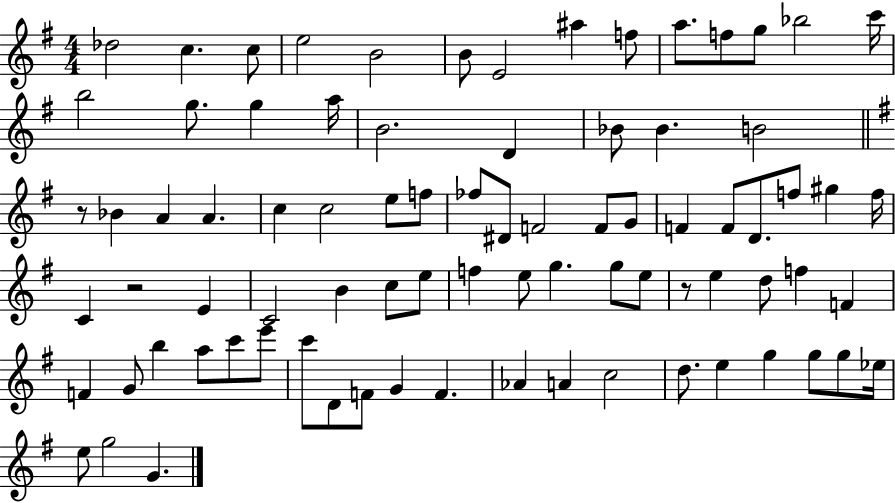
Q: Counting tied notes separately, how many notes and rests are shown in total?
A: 82